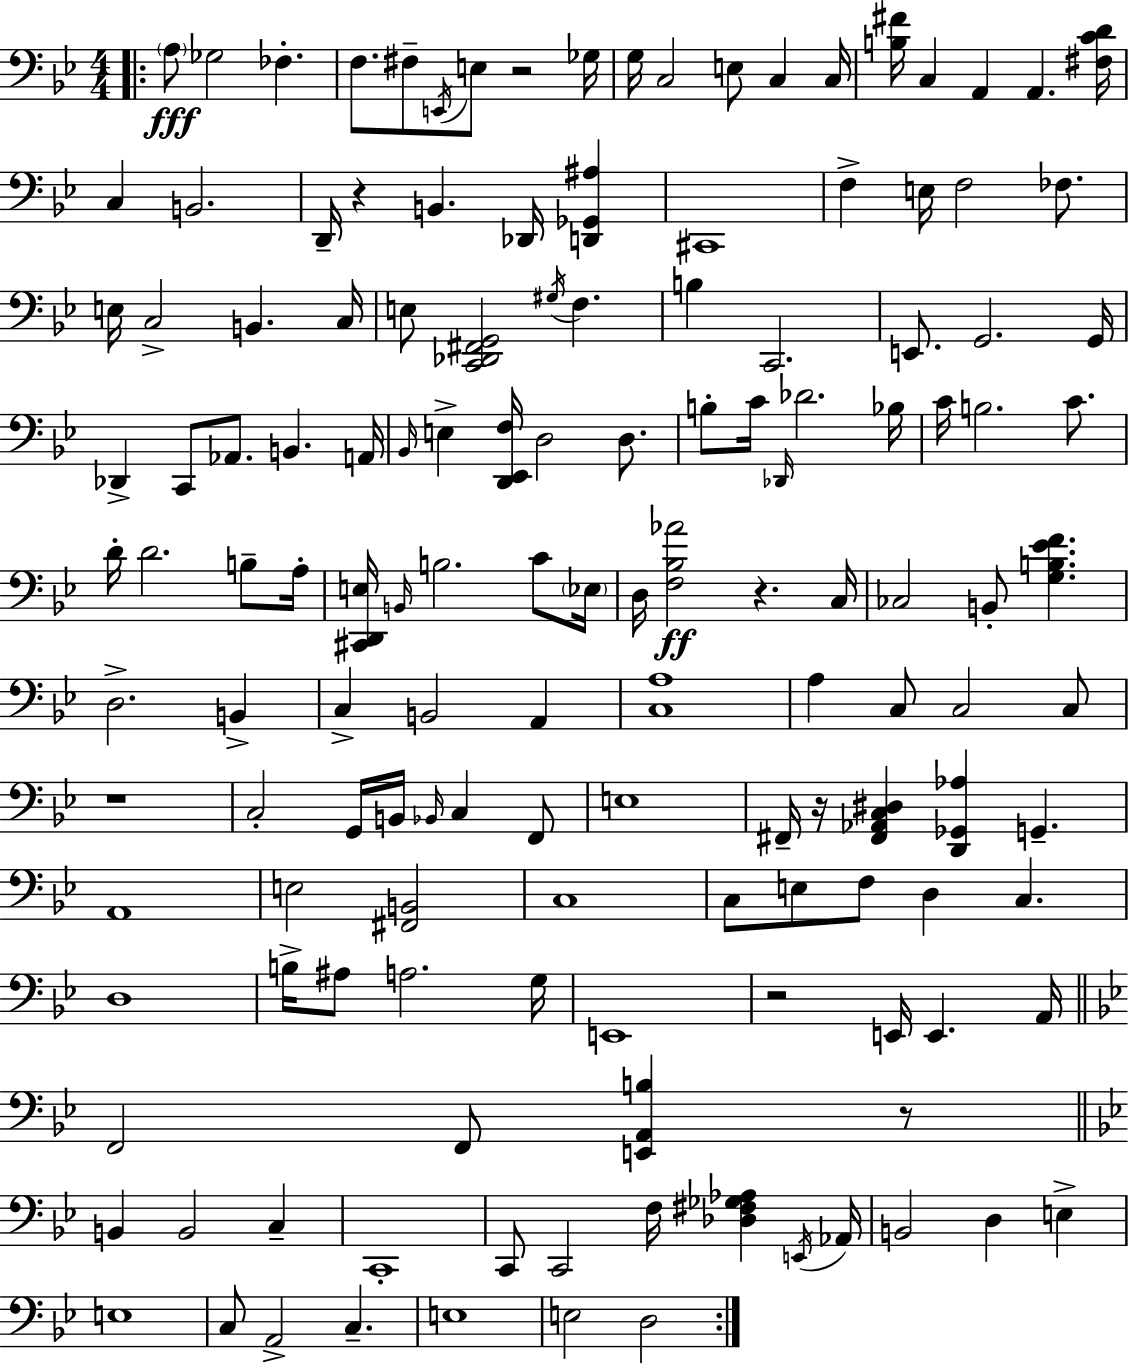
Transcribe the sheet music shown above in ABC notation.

X:1
T:
M:4/4
L:1/8
K:Bb clef=bass
|: !fff!A, _G,4 ._F,3 | F,3/2 !tenuto!^F, {/=E,,/2} =E, z4 _G,/2 | G,/2 C,4 =E, C,2 C,/2 | [=B,^F]/2 C,2 A,,2 A,,3 [^F,CD]/2 |
C,2 =B,,6 | !tenuto!D,,/2 z2 =B,,3 _D,,/2 [=D,,_G,,^A,]2 | ^C,,8 | !accent!F,2 =E,/2 F,4 _F,3/2 |
=E,/2 !accent!C,4 =B,,3 C,/2 | =E, [C,,_D,,^F,,G,,]4 {/^G,/2} =F,3 | =B,2 C,,6 | =E,,3/2 G,,6 G,,/2 |
!accent!_D,,2 C,, _A,,3/2 =B,,3 =A,,/2 | {B,,/2} !accent!=E,2 [D,,_E,,F,]/2 D,4 D,3/2 | .=B, C/2 {_D,,/2} _D6 _B,/2 | C/2 =B,6 C3/2 |
.D/2 D6 !tenuto!=B, .A,/2 | [^C,,D,,=E,]/2 {=B,,/2} =B,6 =C _E,/2 | D,/2 !ff![F,B,_A]4 z3 C,/2 | _C,4 .=B,, [G,=B,EF]3 |
!accent!D,6 !accent!=B,,2 | !accent!C,2 =B,,4 A,,2 | [C,A,]8 | A,2 C, C,4 C, |
z8 | .C,4 G,,/2 =B,,/2 {_B,,/2} C,2 F,, | =E,8 | !tenuto!^F,,/2 z/2 [^F,,_A,,C,^D,]2 [=D,,_G,,_A,]2 !tenuto!=G,,3 |
A,,8 | =E,4 [^F,,=B,,]4 | C,8 | C, =E, F, D,2 C,3 |
D,8 | !accent!=B,/2 ^A, =A,6 G,/2 | =E,,8 | z4 =E,,/2 =E,,3 A,,/2 ||
K:Bb clef=bass
F,,4 F,, [=E,,A,,=B,]2 z ||
K:Gm clef=bass
=B,,2 =B,,4 !tenuto!C,2 | .C,,8 | C,, C,,4 F,/2 [_D,^F,_G,_A,]2 {/=E,,/2} _A,,/2 | =B,,4 D,2 !accent!=E,2 |
=E,8 | C, !accent!A,,4 !tenuto!C,3 | =E,8 | =E,4 D,4 :|